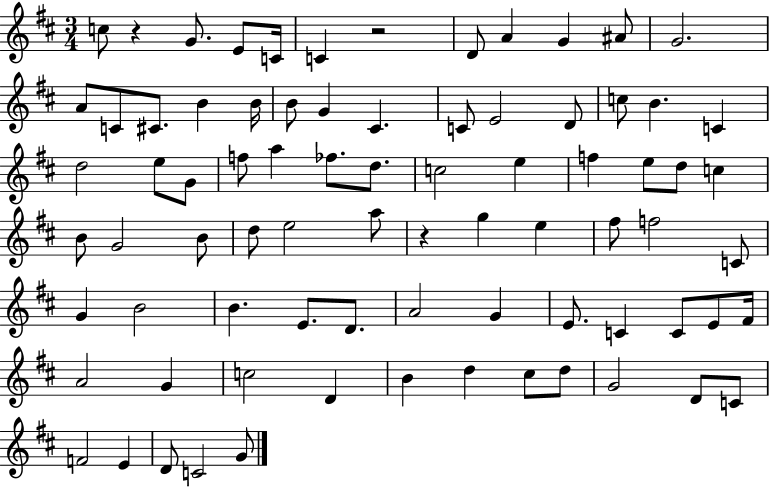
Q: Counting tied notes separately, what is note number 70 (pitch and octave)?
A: D4